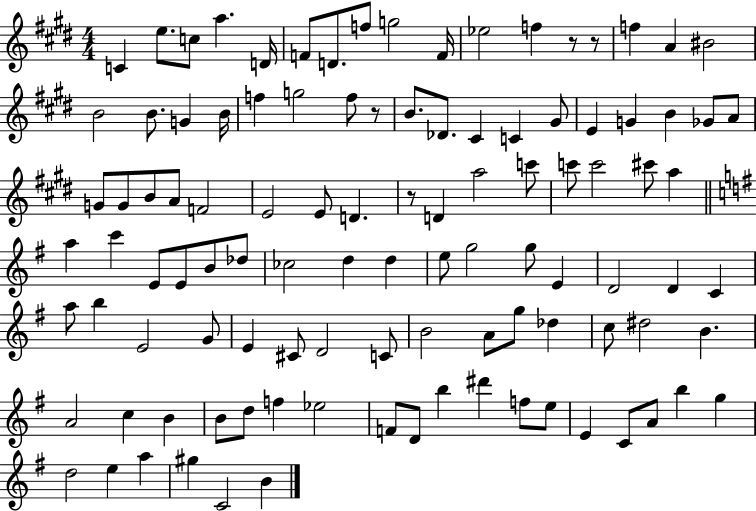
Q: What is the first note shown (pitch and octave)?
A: C4